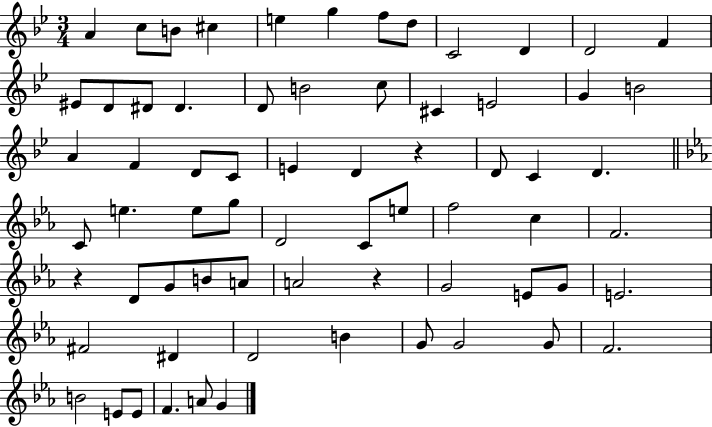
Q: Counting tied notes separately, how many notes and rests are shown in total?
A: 68